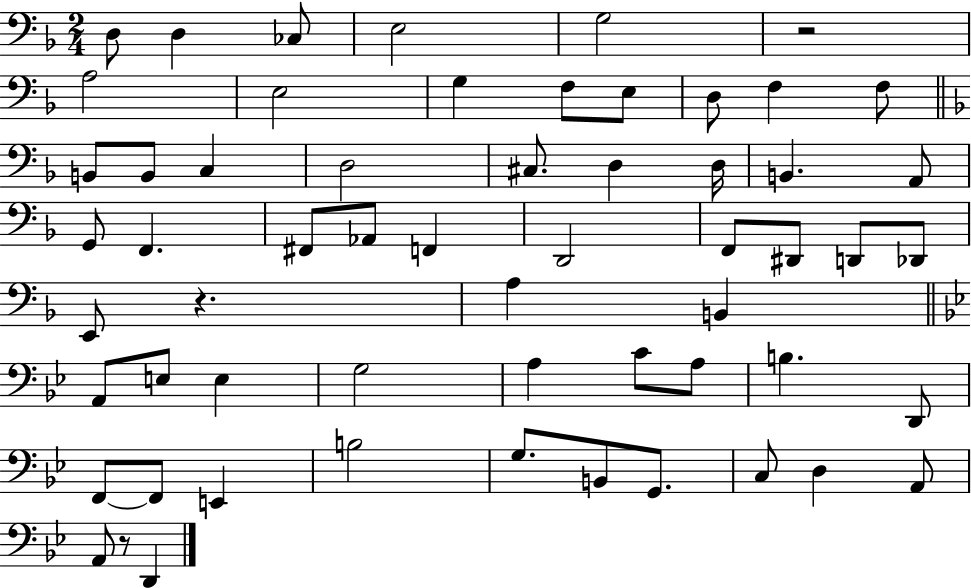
D3/e D3/q Cb3/e E3/h G3/h R/h A3/h E3/h G3/q F3/e E3/e D3/e F3/q F3/e B2/e B2/e C3/q D3/h C#3/e. D3/q D3/s B2/q. A2/e G2/e F2/q. F#2/e Ab2/e F2/q D2/h F2/e D#2/e D2/e Db2/e E2/e R/q. A3/q B2/q A2/e E3/e E3/q G3/h A3/q C4/e A3/e B3/q. D2/e F2/e F2/e E2/q B3/h G3/e. B2/e G2/e. C3/e D3/q A2/e A2/e R/e D2/q